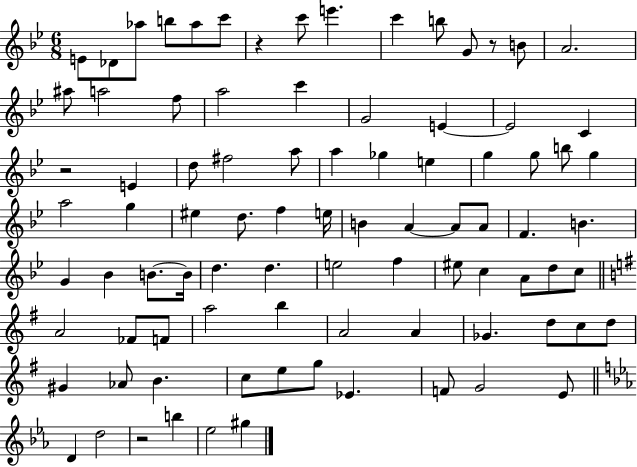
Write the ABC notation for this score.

X:1
T:
M:6/8
L:1/8
K:Bb
=E _D _a =b _a c' | z2 c' =e'3 | c'2 =b G z =B | A6 |
^a =a4 f | a4 c'2 | G4 =E2- | =E4 C2 |
z4 =E2 | d ^f4 a | a2 _g2 =e2 | g2 g =b g2 |
a4 g2 | ^e2 d3/2 f2 =e/2 | =B2 A2- A A | F3 =B3 |
G2 B2 =B3/2- =B/2 | d3 d3 | =e4 f2 | ^e c2 A d c ||
K:G
A4 _F =F | a4 b2 | A4 A2 | _G3 d c d |
^G2 _A B3 | c e g _E3 | =F G4 E ||
K:Cm
D2 d4 | z4 =b2 | e4 ^g2 |]